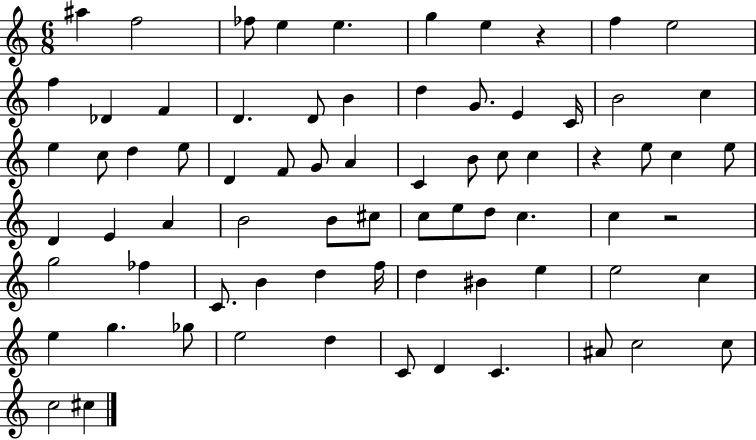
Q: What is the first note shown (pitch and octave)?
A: A#5